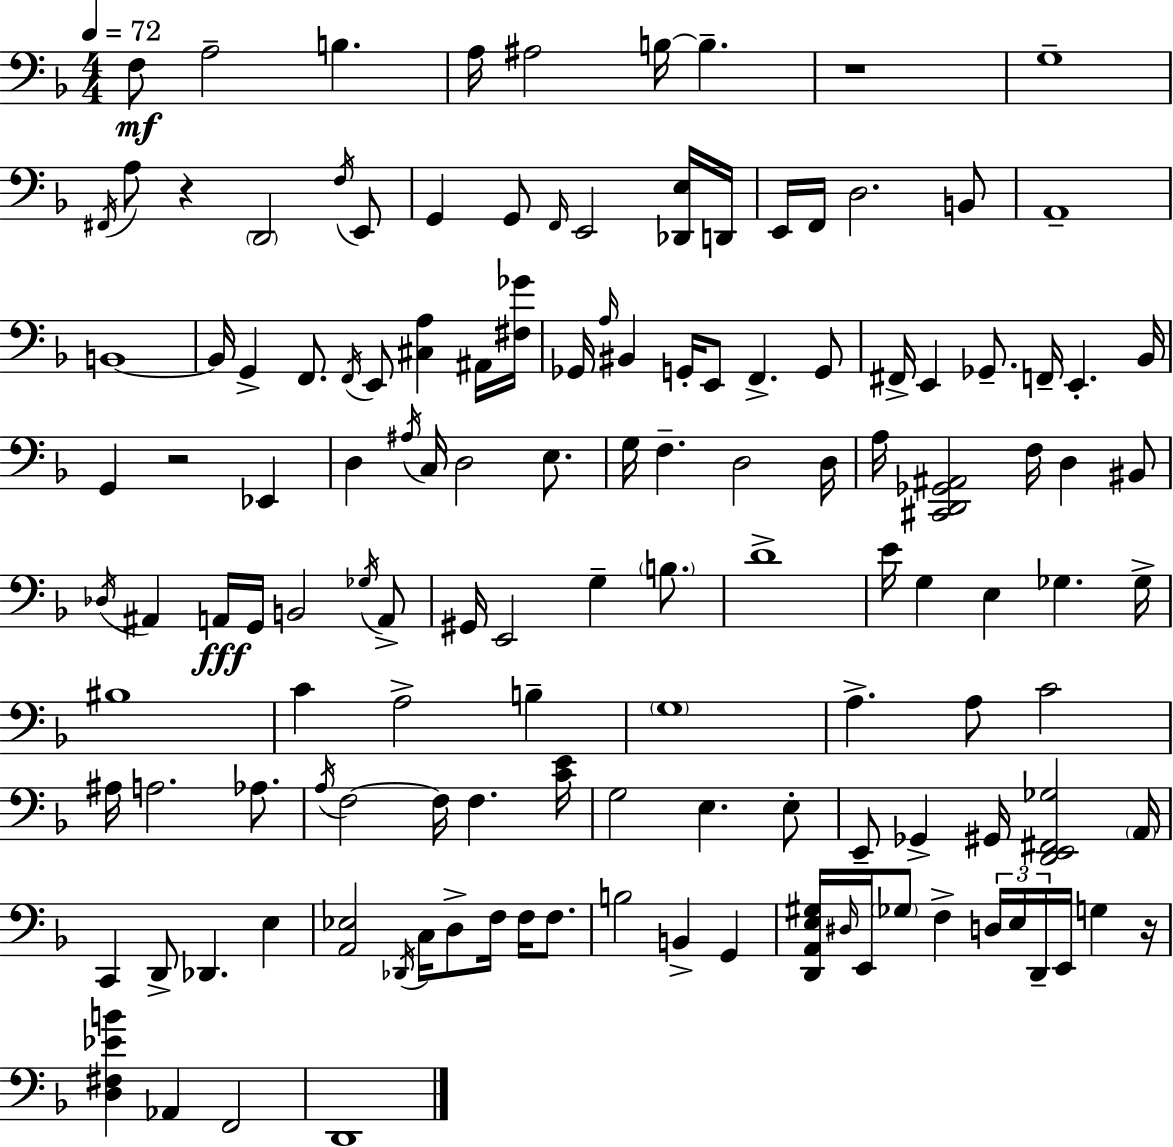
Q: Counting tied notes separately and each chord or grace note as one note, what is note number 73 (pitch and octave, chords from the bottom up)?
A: B3